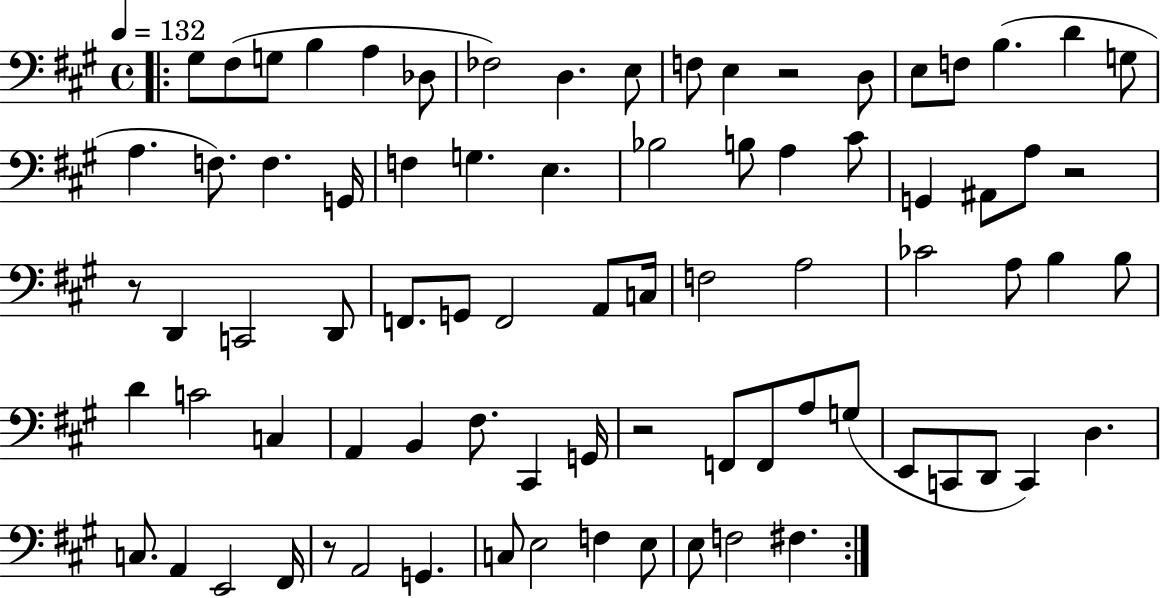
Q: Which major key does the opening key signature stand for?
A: A major